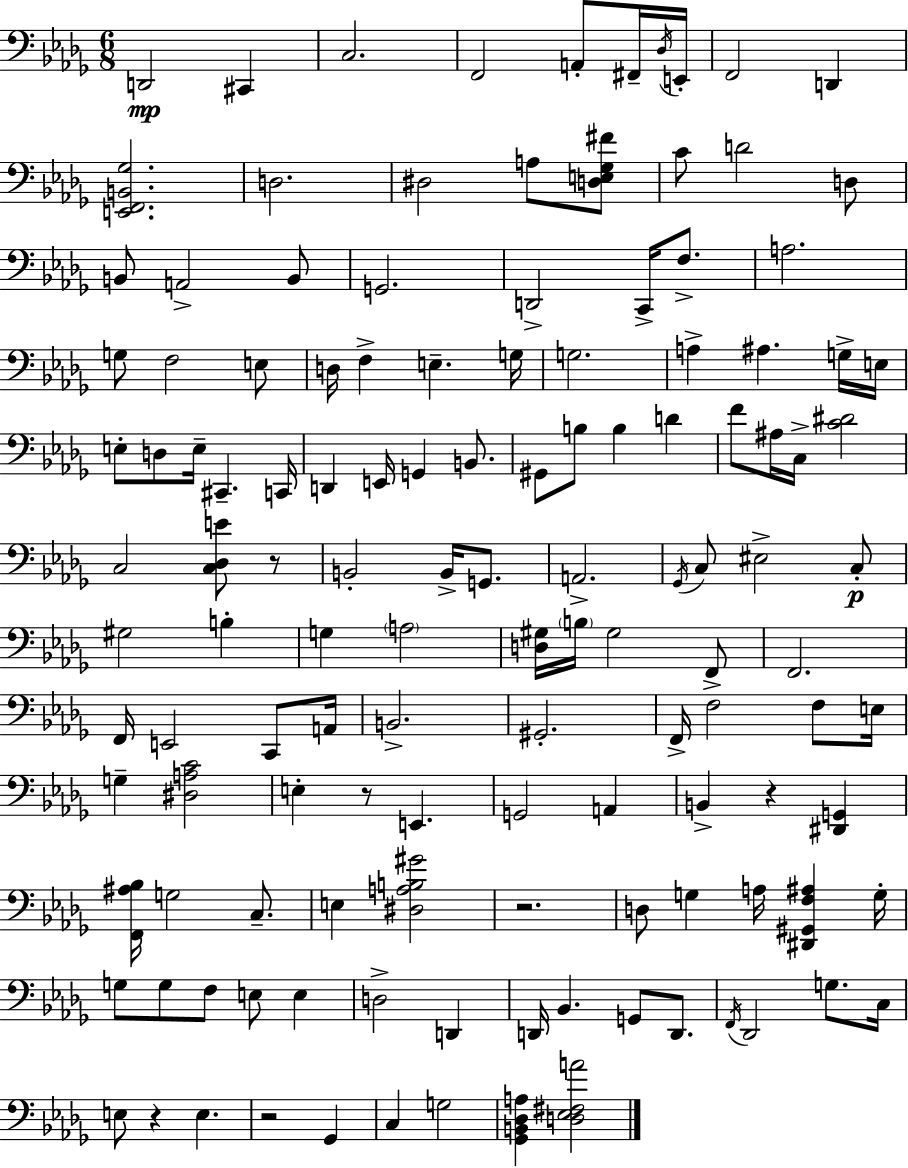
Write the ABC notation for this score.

X:1
T:
M:6/8
L:1/8
K:Bbm clef=bass
!mp!=D,,4 ^C,,2 | C,6 | F,,4 .=A,, !tenuto!^F,,/2 {/D,/2} .=E,,/2 | F,,4 =D,,2 |
[=E,,F,,=B,,G,]6 | =D,6 | ^D,4 =A, [=D,=E,G,^F] | C =D4 =D, |
=B,, !accent!=A,,4 =B,, | =G,,6 | !accent!=D,,4 !accent!C,,/2 !accent!F,3/2 | =A,6 |
=G, F,4 =E, | =D,/2 !accent!F,2 !tenuto!=E,3 =G,/2 | =G,6 | !accent!=A,2 ^A,3 !accent!=G,/2 =E,/2 |
.=E, =D, !tenuto!=E,/2 !tenuto!^C,,3 =C,,/2 | =D,,2 =E,,/2 =G,,2 =B,,3/2 | ^G,, =B, =B,2 =D2 | F ^A,/2 !accent!C,/2 [C^D]4 |
C,4 [C,D,=E] z | .=B,,4 !accent!=B,,/2 =G,,3/2 | !accent!=A,,6 | {/G,,/2} C, !accent!^E,4 !p!.C, |
^G,4 .=B,2 | =G,2 =A,4 | [=D,^G,]/2 =B,/2 ^G,4 !accent!F,, | F,,6 |
F,,/2 =E,,4 C,, =A,,/2 | !accent!=B,,6 | .^G,,6 | !accent!F,,/2 F,4 F, =E,/2 |
!tenuto!=G,2 [^D,=A,C]4 | .=E,2 z =E,,3 | =G,,4 =A,,2 | !accent!=B,,2 z2 [^D,,=G,,]2 |
[F,,^A,B,]/2 =G,4 !tenuto!C,3/2 | =E,2 [^D,=A,=B,^G]4 | z6 | =D, =G,2 =A,/2 [^D,,^G,,F,^A,]2 .=G,/2 |
=G, =G, F, =E, =E,2 | !accent!=D,4 =D,,2 | =D,,/2 B,,3 =G,, =D,,3/2 | {/F,,/2} D,,4 =G,3/2 C,/2 |
=E, z2 =E,3 | z4 G,,2 | C,2 =G,4 | [G,,=B,,D,=A,]2 [=D,E,^F,=A]4 |]